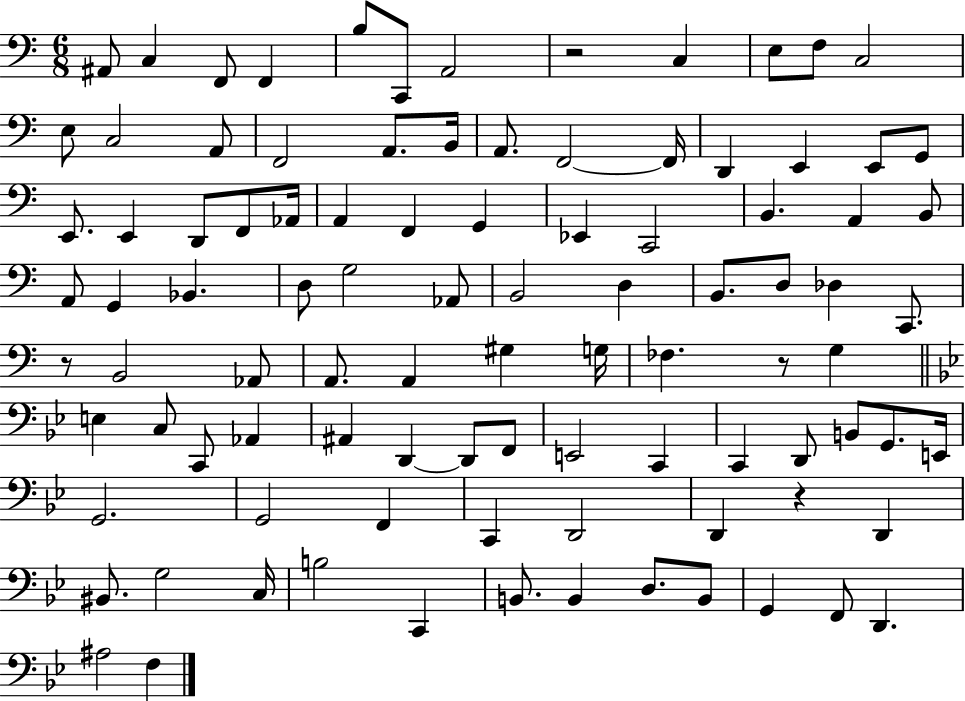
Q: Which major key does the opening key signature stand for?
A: C major